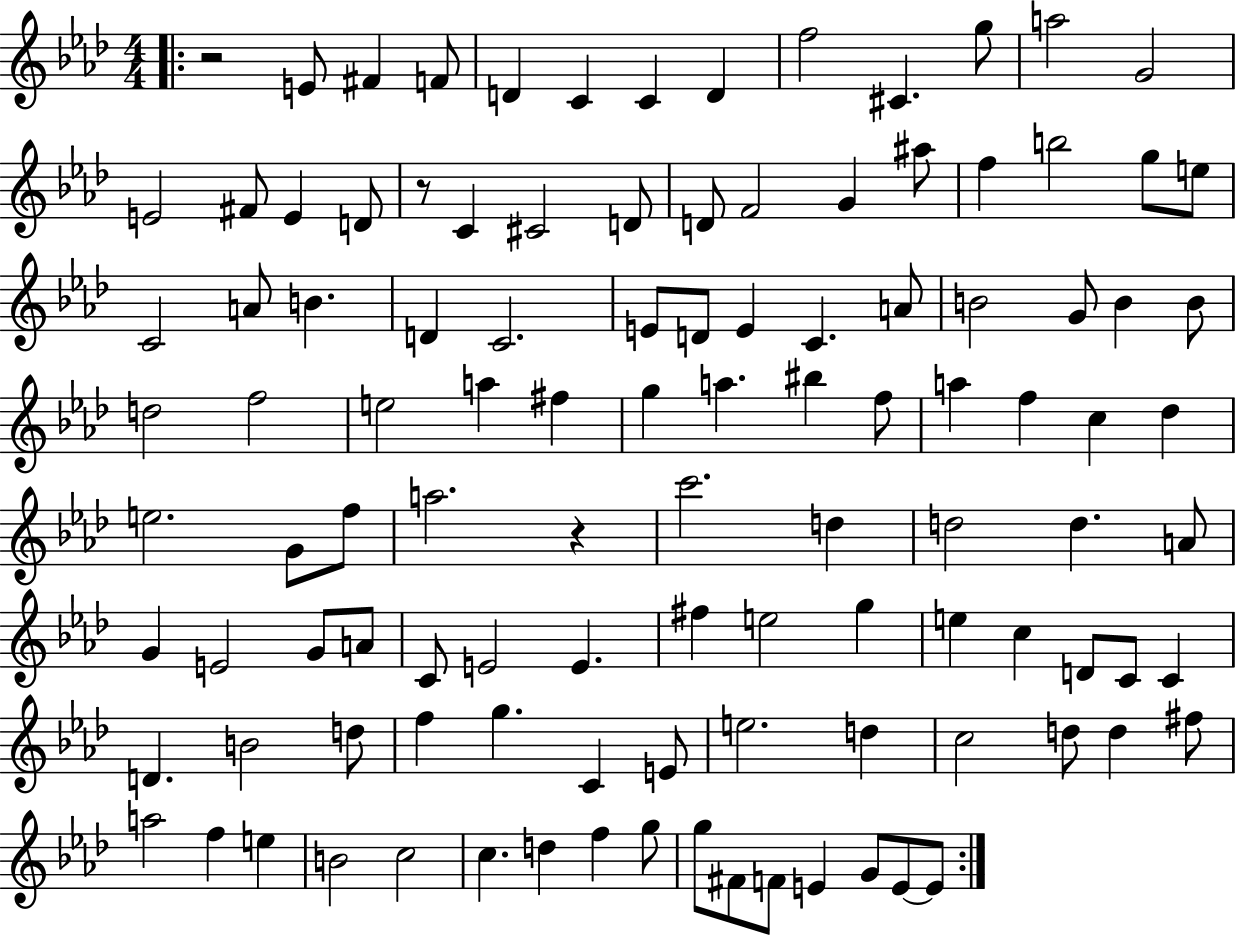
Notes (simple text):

R/h E4/e F#4/q F4/e D4/q C4/q C4/q D4/q F5/h C#4/q. G5/e A5/h G4/h E4/h F#4/e E4/q D4/e R/e C4/q C#4/h D4/e D4/e F4/h G4/q A#5/e F5/q B5/h G5/e E5/e C4/h A4/e B4/q. D4/q C4/h. E4/e D4/e E4/q C4/q. A4/e B4/h G4/e B4/q B4/e D5/h F5/h E5/h A5/q F#5/q G5/q A5/q. B#5/q F5/e A5/q F5/q C5/q Db5/q E5/h. G4/e F5/e A5/h. R/q C6/h. D5/q D5/h D5/q. A4/e G4/q E4/h G4/e A4/e C4/e E4/h E4/q. F#5/q E5/h G5/q E5/q C5/q D4/e C4/e C4/q D4/q. B4/h D5/e F5/q G5/q. C4/q E4/e E5/h. D5/q C5/h D5/e D5/q F#5/e A5/h F5/q E5/q B4/h C5/h C5/q. D5/q F5/q G5/e G5/e F#4/e F4/e E4/q G4/e E4/e E4/e